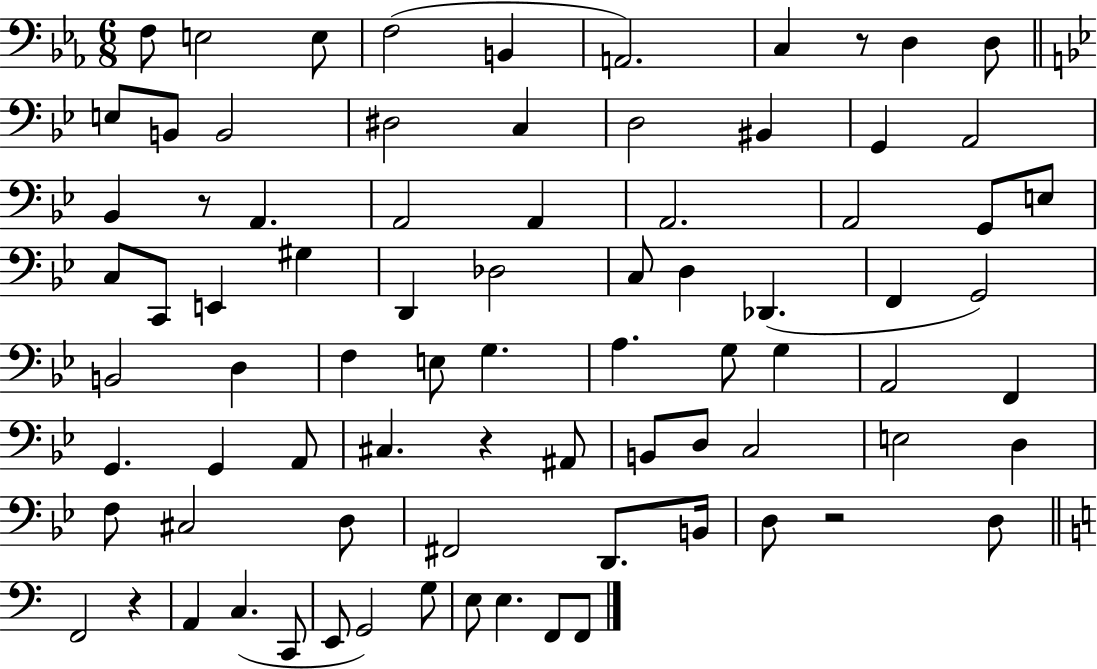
F3/e E3/h E3/e F3/h B2/q A2/h. C3/q R/e D3/q D3/e E3/e B2/e B2/h D#3/h C3/q D3/h B#2/q G2/q A2/h Bb2/q R/e A2/q. A2/h A2/q A2/h. A2/h G2/e E3/e C3/e C2/e E2/q G#3/q D2/q Db3/h C3/e D3/q Db2/q. F2/q G2/h B2/h D3/q F3/q E3/e G3/q. A3/q. G3/e G3/q A2/h F2/q G2/q. G2/q A2/e C#3/q. R/q A#2/e B2/e D3/e C3/h E3/h D3/q F3/e C#3/h D3/e F#2/h D2/e. B2/s D3/e R/h D3/e F2/h R/q A2/q C3/q. C2/e E2/e G2/h G3/e E3/e E3/q. F2/e F2/e